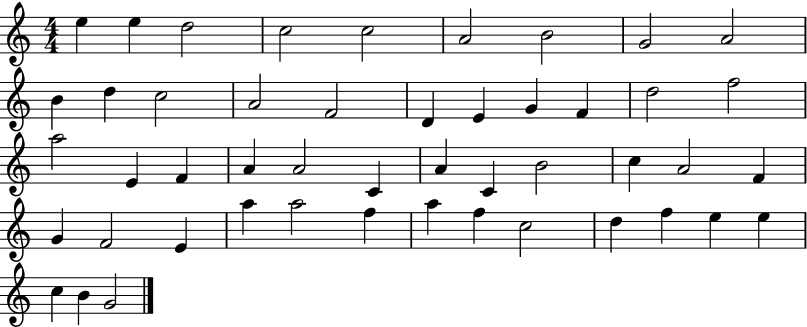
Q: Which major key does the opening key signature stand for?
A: C major